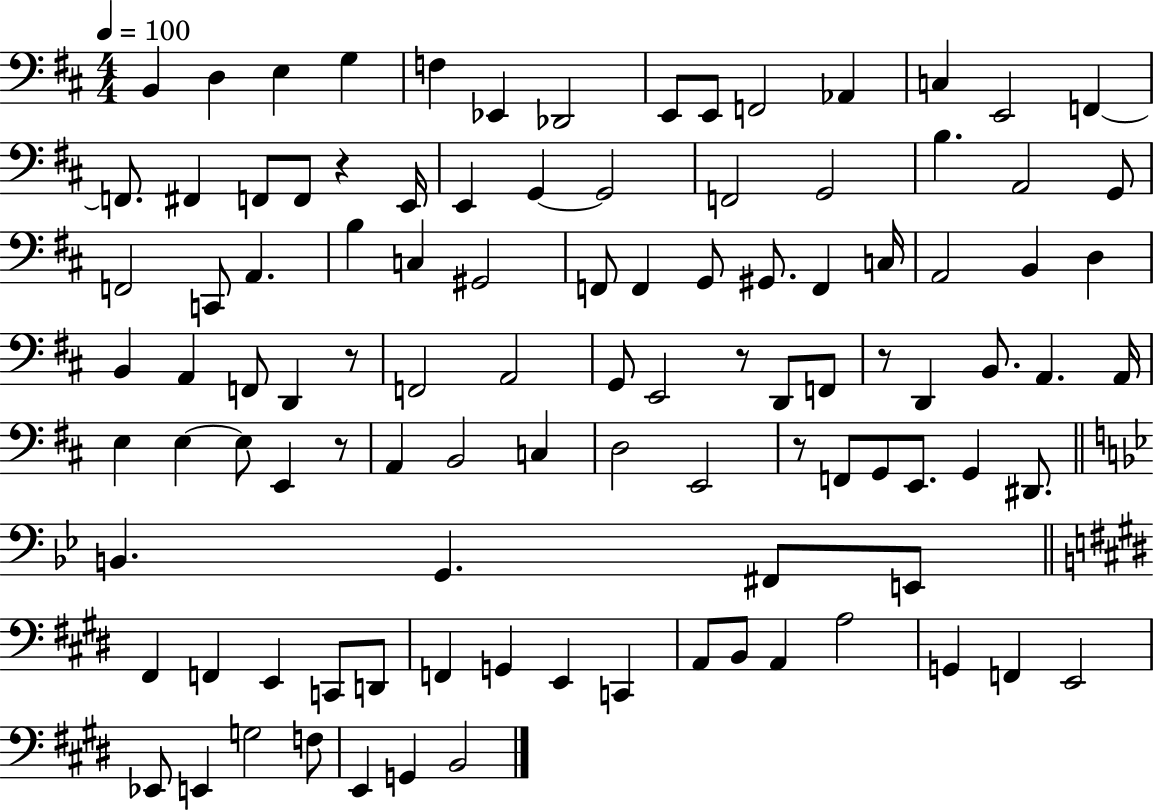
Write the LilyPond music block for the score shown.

{
  \clef bass
  \numericTimeSignature
  \time 4/4
  \key d \major
  \tempo 4 = 100
  b,4 d4 e4 g4 | f4 ees,4 des,2 | e,8 e,8 f,2 aes,4 | c4 e,2 f,4~ | \break f,8. fis,4 f,8 f,8 r4 e,16 | e,4 g,4~ g,2 | f,2 g,2 | b4. a,2 g,8 | \break f,2 c,8 a,4. | b4 c4 gis,2 | f,8 f,4 g,8 gis,8. f,4 c16 | a,2 b,4 d4 | \break b,4 a,4 f,8 d,4 r8 | f,2 a,2 | g,8 e,2 r8 d,8 f,8 | r8 d,4 b,8. a,4. a,16 | \break e4 e4~ e8 e,4 r8 | a,4 b,2 c4 | d2 e,2 | r8 f,8 g,8 e,8. g,4 dis,8. | \break \bar "||" \break \key bes \major b,4. g,4. fis,8 e,8 | \bar "||" \break \key e \major fis,4 f,4 e,4 c,8 d,8 | f,4 g,4 e,4 c,4 | a,8 b,8 a,4 a2 | g,4 f,4 e,2 | \break ees,8 e,4 g2 f8 | e,4 g,4 b,2 | \bar "|."
}